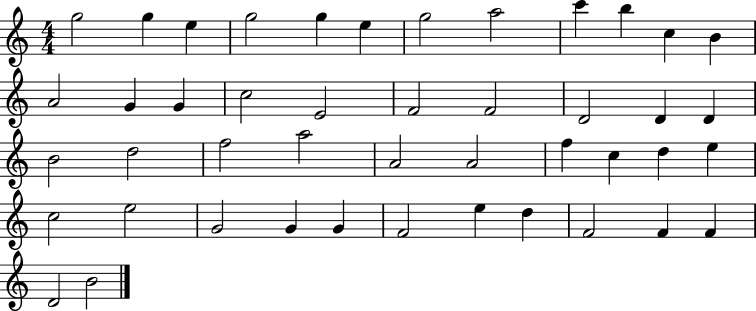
X:1
T:
M:4/4
L:1/8
K:C
g4 g2 e2 | g4 g2 e2 | g4 a4 | c'2 b2 c2 B2 |
A4 G2 G2 | c4 E4 | F4 F4 | D4 D2 D2 |
B4 d4 | f4 a4 | A4 A4 | f2 c2 d2 e2 |
c4 e4 | G4 G2 G2 | F4 e2 d2 | F4 F2 F2 |
D4 B4 |]